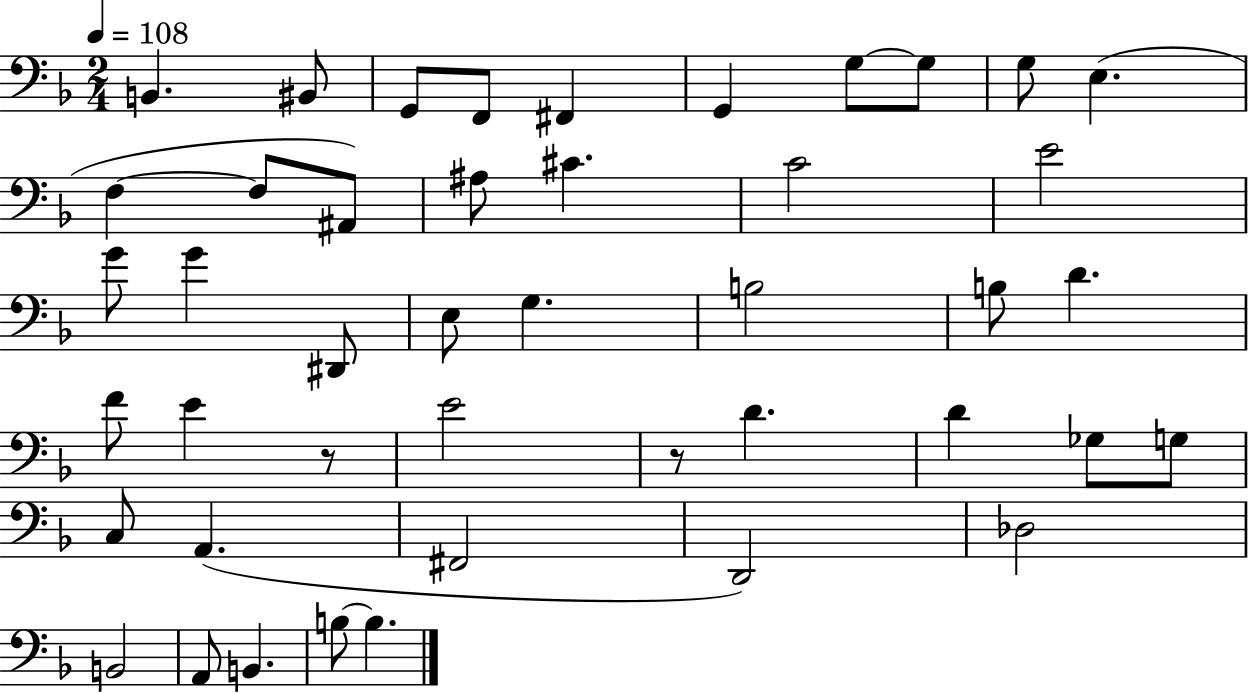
B2/q. B#2/e G2/e F2/e F#2/q G2/q G3/e G3/e G3/e E3/q. F3/q F3/e A#2/e A#3/e C#4/q. C4/h E4/h G4/e G4/q D#2/e E3/e G3/q. B3/h B3/e D4/q. F4/e E4/q R/e E4/h R/e D4/q. D4/q Gb3/e G3/e C3/e A2/q. F#2/h D2/h Db3/h B2/h A2/e B2/q. B3/e B3/q.